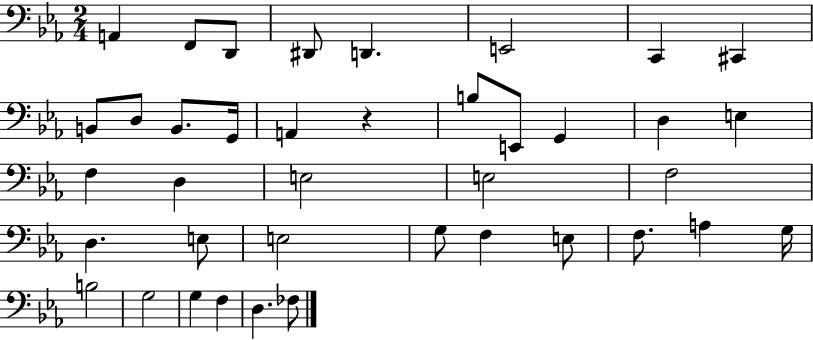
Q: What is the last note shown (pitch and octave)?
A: Fb3